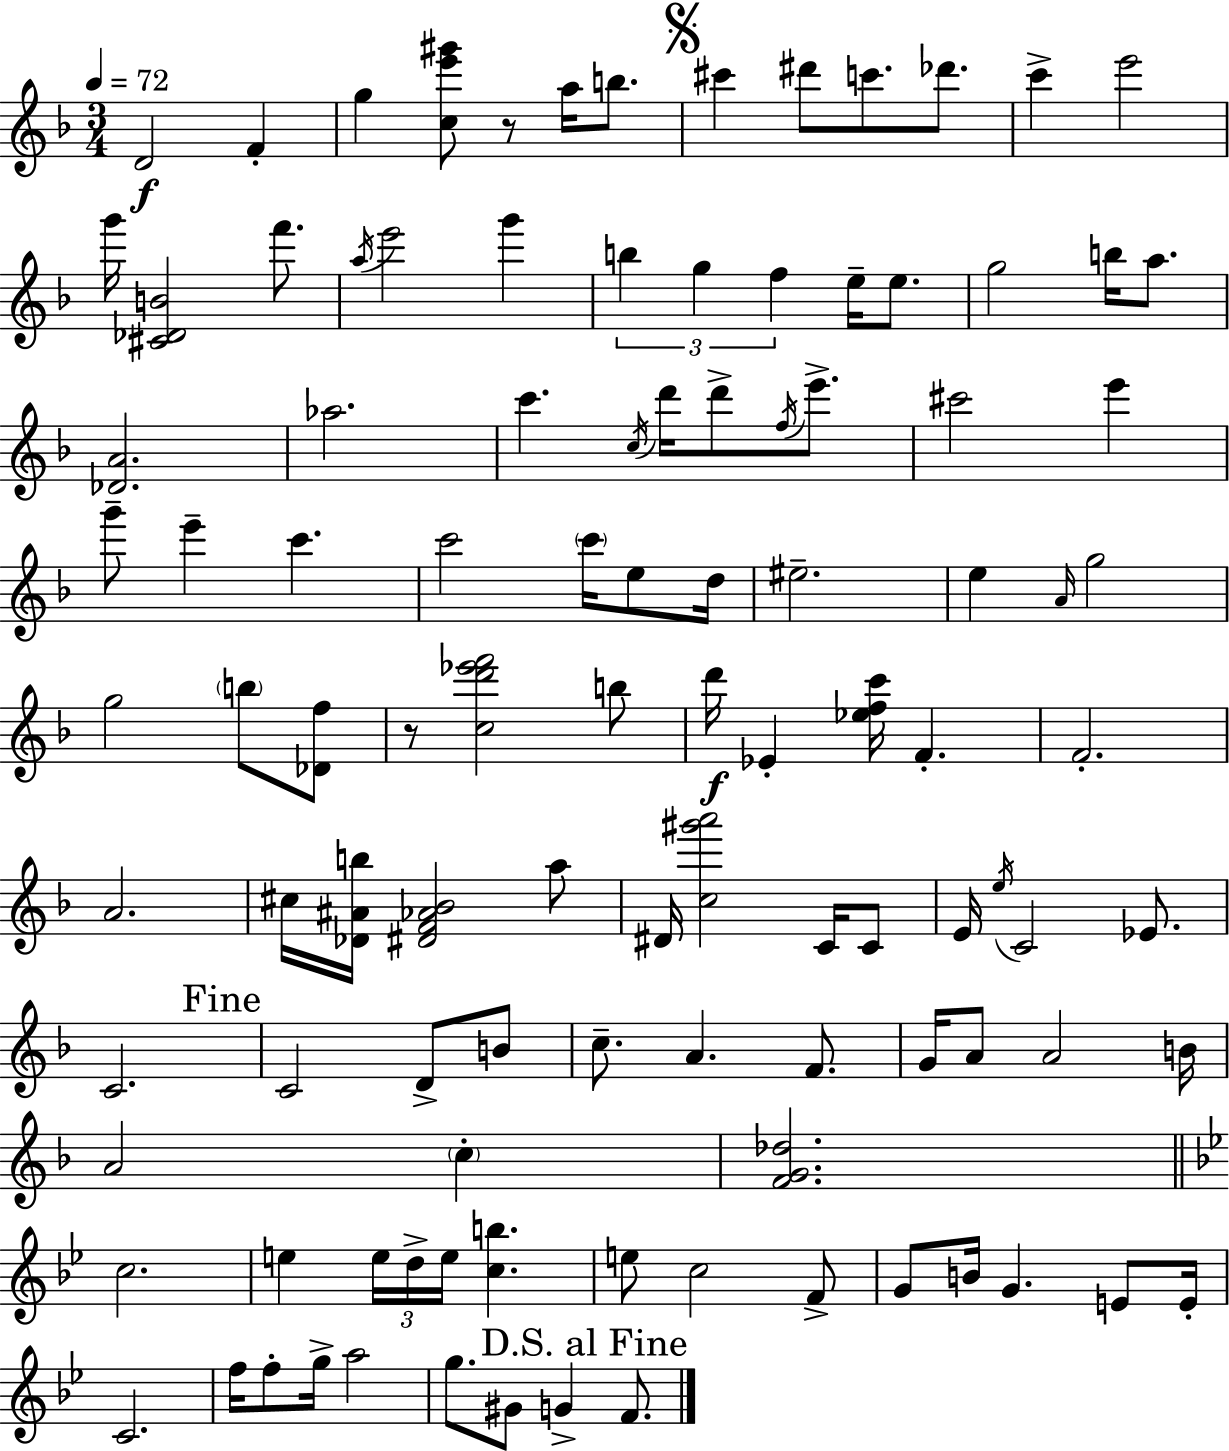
X:1
T:
M:3/4
L:1/8
Q:1/4=72
K:Dm
!f!D4 .F2 | g2 [ce'^g'] z a/2 =b3/2 !segno!| ^c'2 ^d' =c'3/2 _d'3/2 | !accent!c'2 e'4 |
g'/2 [^C_D=B]4 f'3/2 | {/a/2} e'4 g'2 | (3=b2 g2 f2 !tenuto!e/2 e3/2 | g4 =b/2 a3/2 |
[_DA]6 | _a6 | c'3 {/c/2} d'/2 !accent!d' {/f/2} !accent!e'3/2 | ^c'4 e'2 |
!tenuto!g' !tenuto!e'2 c'3 | c'4 c'/2 e d/2 | !tenuto!^e6 | e2 {A/2} g4 |
g4 =b [_Df] | z [cd'_e'f']4 =b | !f!d'/2 ._E2 [_efc']/2 .F3 | .F6 |
A6 | ^c/2 [_D^A=b]/2 [^DF_A_B]4 =a | ^D/2 [c^g'a']4 C/2 C | E/2 {/e/2} C4 _E3/2 |
C6 "^Fine"| C4 !accent!D =B | !tenuto!c3/2 A3 F3/2 | G/2 A A4 =B/2 |
A4 .c2 | [FG_d]6 ||
K:Bb
c6 | =e2 (3=e/2 !accent!d/2 =e/2 [c=b]3 | =e c4 !accent!F | G =B/2 G3 =E .=E/2 |
C6 | f/2 .f !accent!g/2 a4 | g3/2 ^G !accent!=G2 F3/2 "^D.S. al Fine"|]